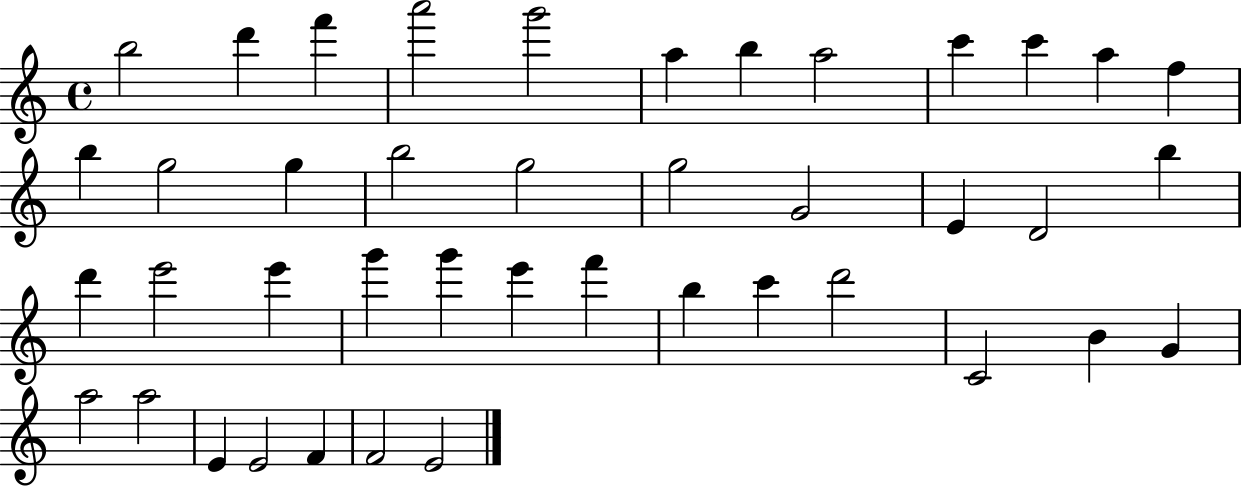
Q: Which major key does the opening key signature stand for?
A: C major